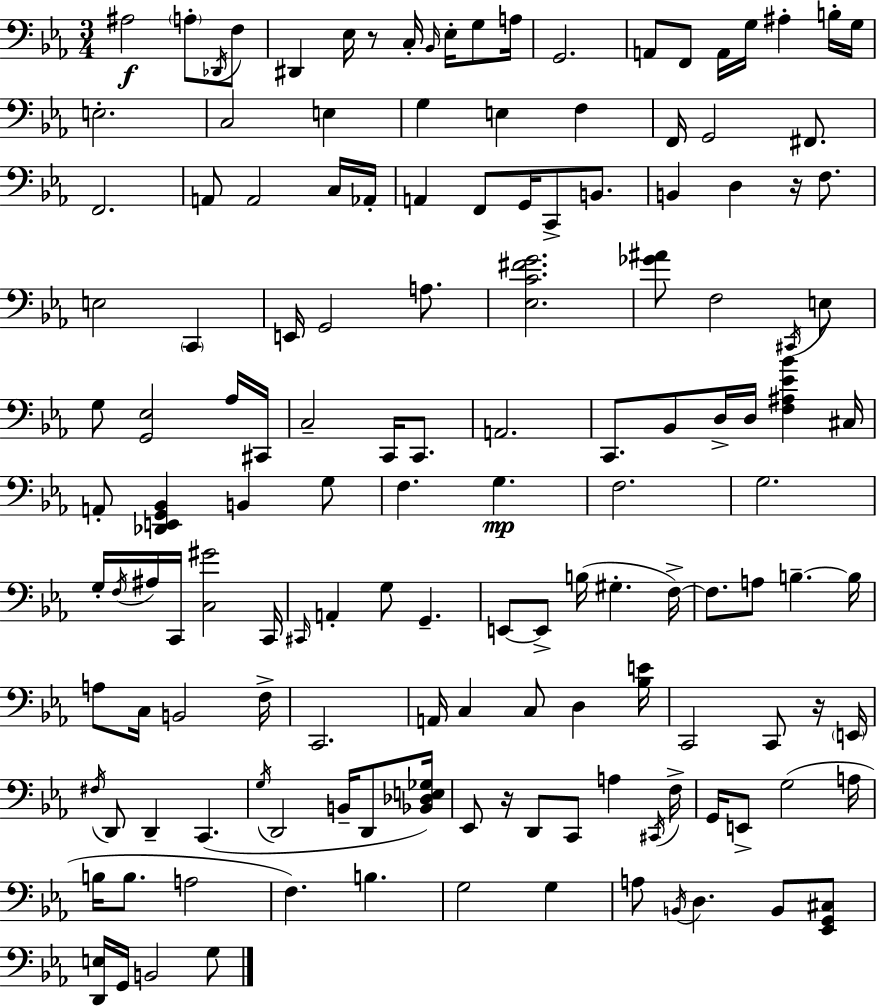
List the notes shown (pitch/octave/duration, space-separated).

A#3/h A3/e {Db2/s} F3/e D#2/q Eb3/s R/e C3/s {Bb2/s} Eb3/s G3/e A3/s G2/h. A2/e F2/e A2/s G3/s A#3/q B3/s G3/s E3/h. C3/h E3/q G3/q E3/q F3/q F2/s G2/h F#2/e. F2/h. A2/e A2/h C3/s Ab2/s A2/q F2/e G2/s C2/e B2/e. B2/q D3/q R/s F3/e. E3/h C2/q E2/s G2/h A3/e. [Eb3,C4,F#4,G4]/h. [Gb4,A#4]/e F3/h {C#2/s} E3/e G3/e [G2,Eb3]/h Ab3/s C#2/s C3/h C2/s C2/e. A2/h. C2/e. Bb2/e D3/s D3/s [F3,A#3,Eb4,Bb4]/q C#3/s A2/e [Db2,E2,G2,Bb2]/q B2/q G3/e F3/q. G3/q. F3/h. G3/h. G3/s {F3/s} A#3/s C2/s [C3,G#4]/h C2/s {C#2/s} A2/q G3/e G2/q. E2/e E2/e B3/s G#3/q. F3/s F3/e. A3/e B3/q. B3/s A3/e C3/s B2/h F3/s C2/h. A2/s C3/q C3/e D3/q [Bb3,E4]/s C2/h C2/e R/s E2/s {F#3/s} D2/e D2/q C2/q. {G3/s} D2/h B2/s D2/e [Bb2,Db3,E3,Gb3]/s Eb2/e R/s D2/e C2/e A3/q {C#2/s} F3/s G2/s E2/e G3/h A3/s B3/s B3/e. A3/h F3/q. B3/q. G3/h G3/q A3/e {B2/s} D3/q. B2/e [Eb2,G2,C#3]/e [D2,E3]/s G2/s B2/h G3/e